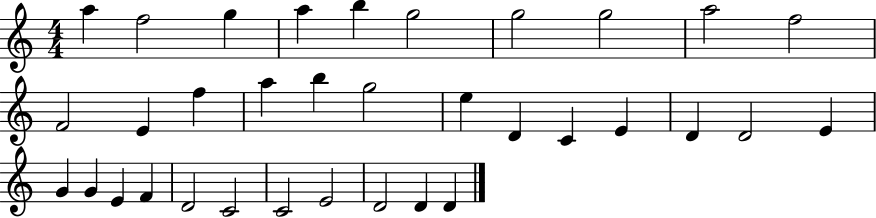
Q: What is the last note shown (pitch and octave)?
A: D4